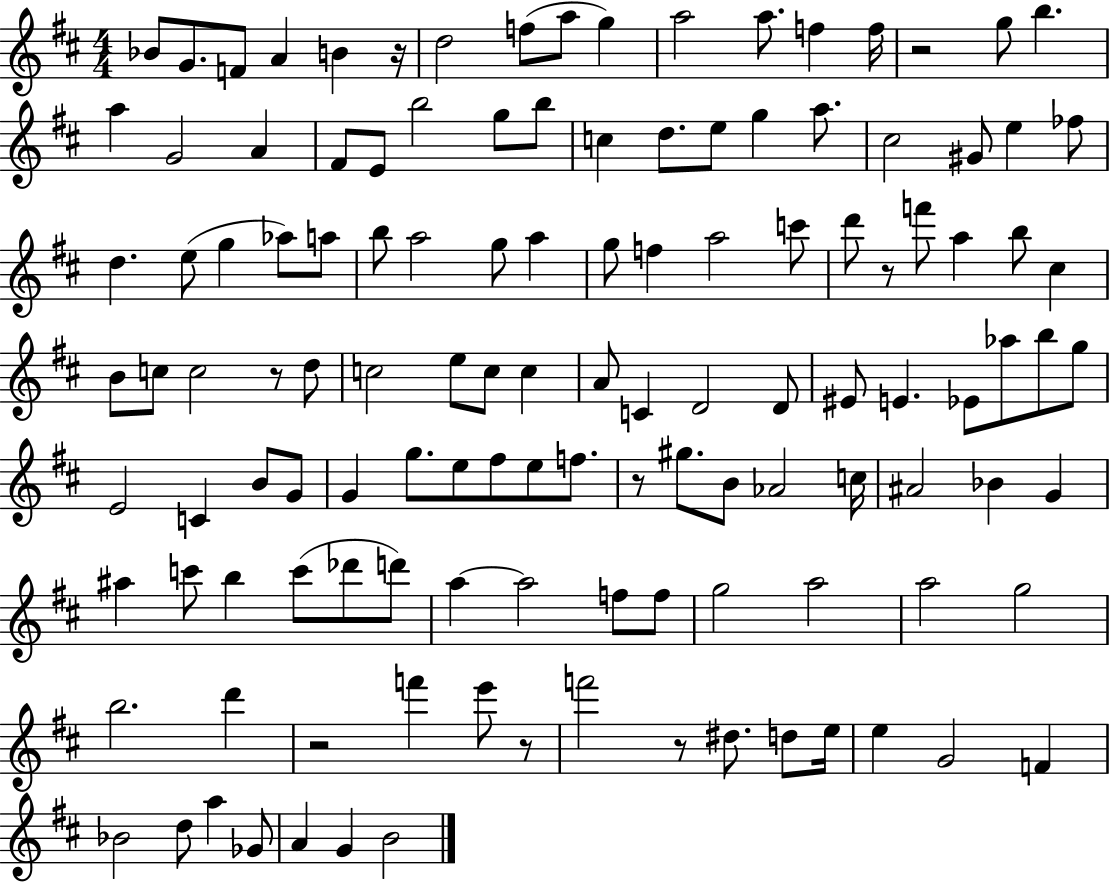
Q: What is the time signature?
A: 4/4